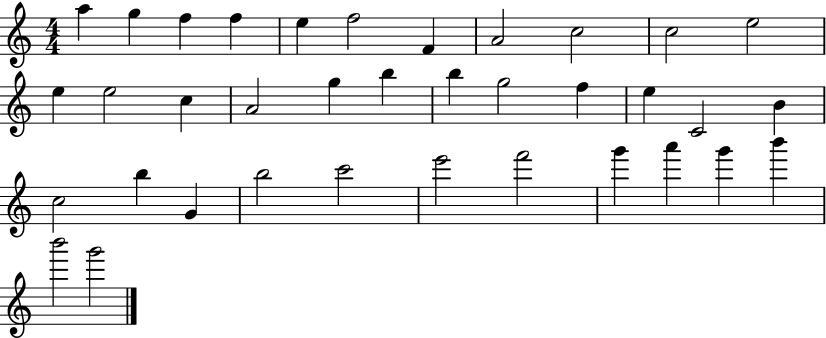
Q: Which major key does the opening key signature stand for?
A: C major